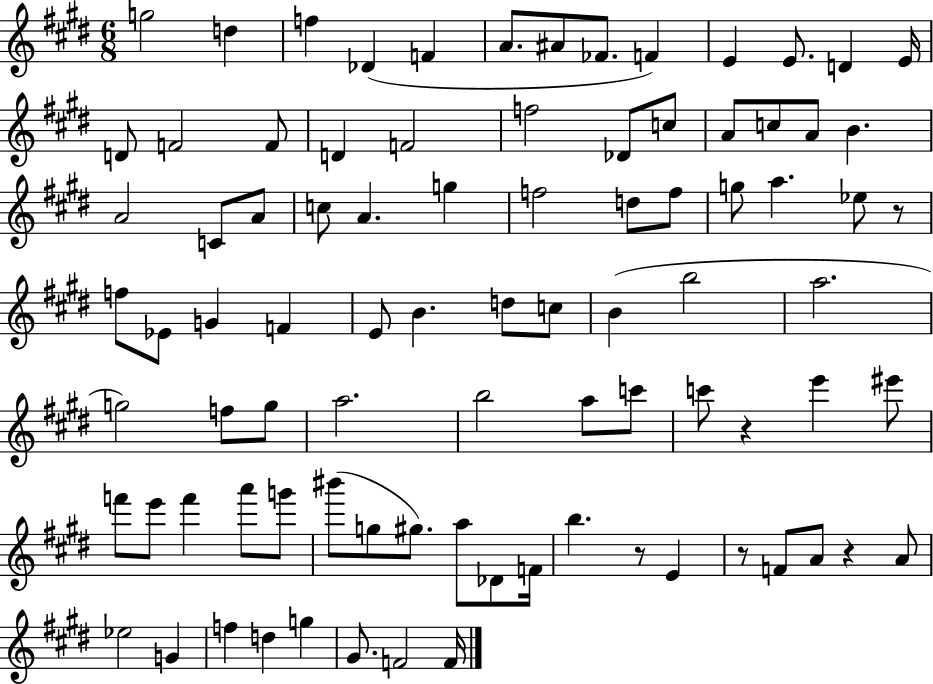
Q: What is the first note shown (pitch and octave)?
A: G5